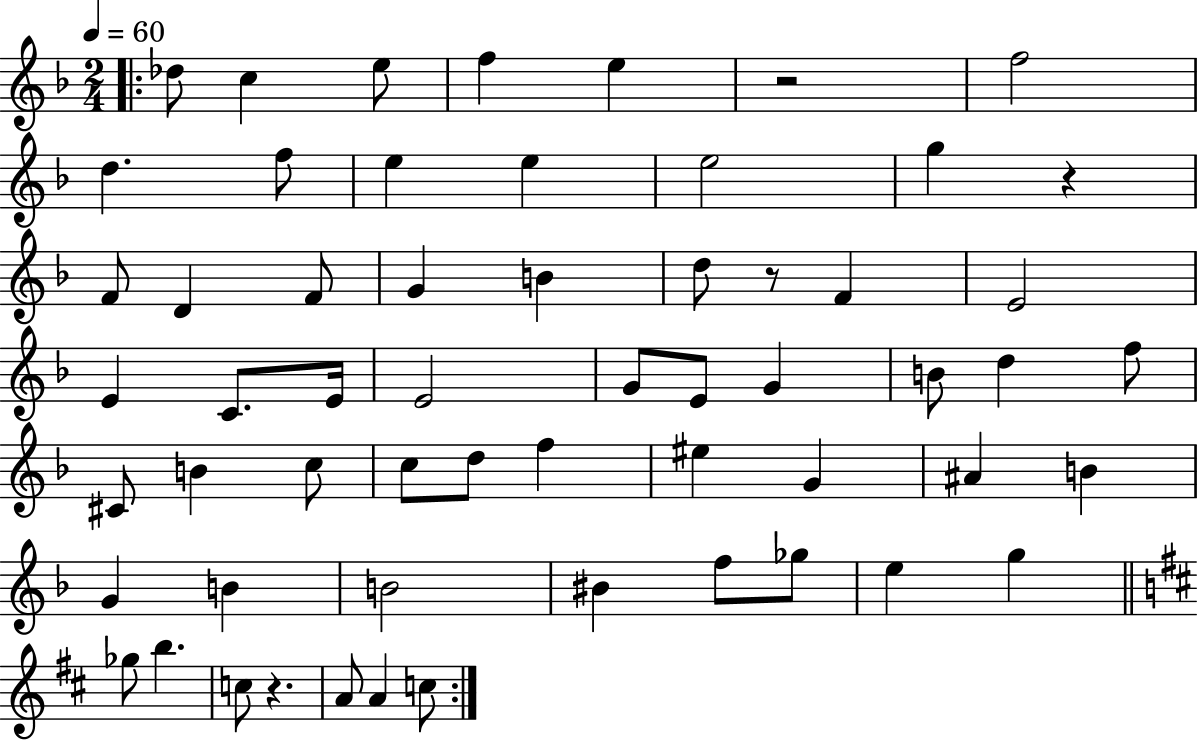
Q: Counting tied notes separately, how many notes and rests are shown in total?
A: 58